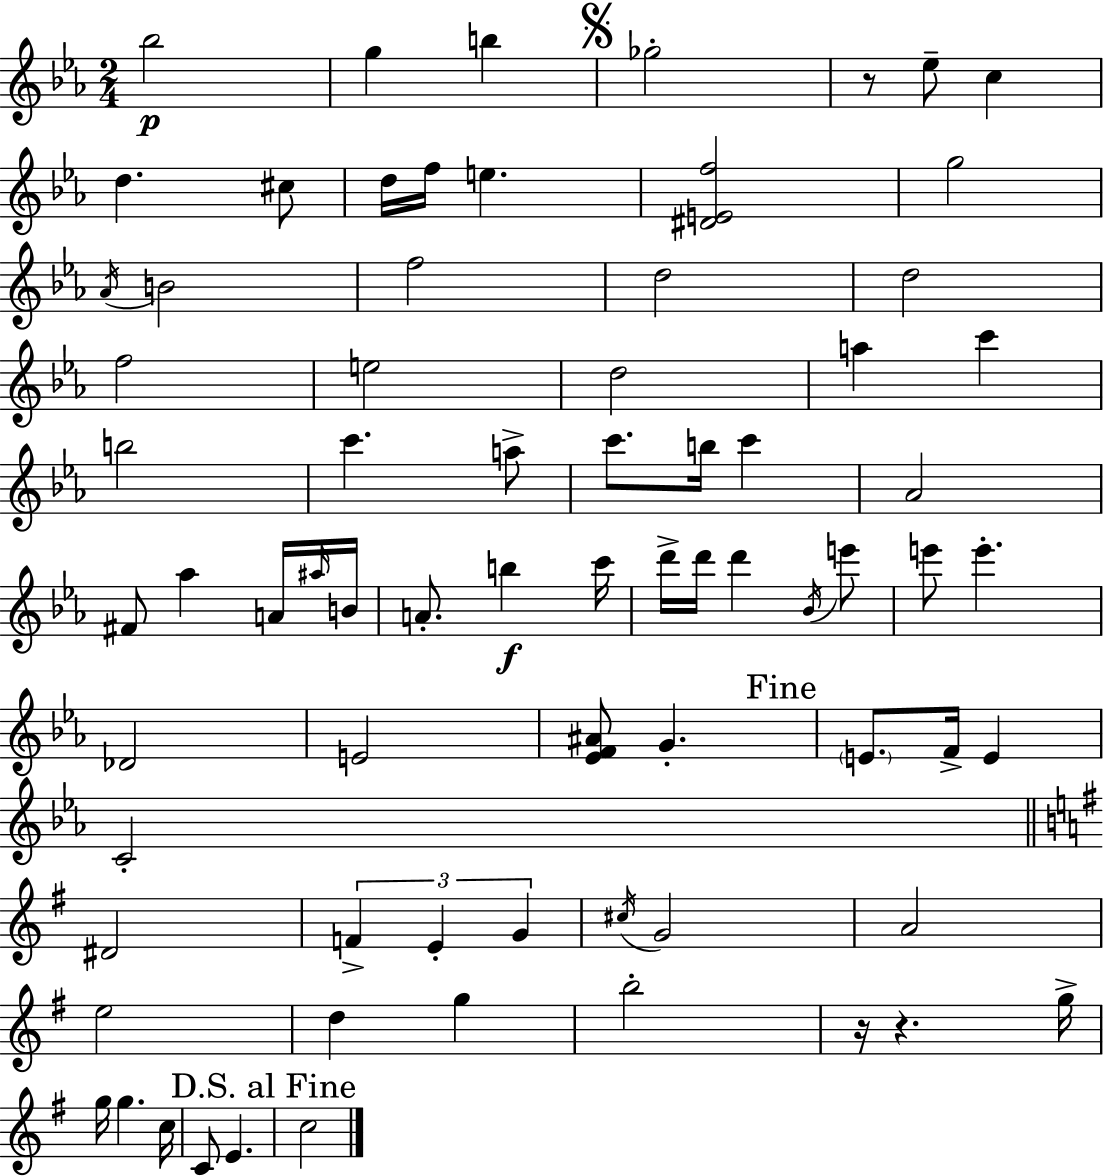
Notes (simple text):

Bb5/h G5/q B5/q Gb5/h R/e Eb5/e C5/q D5/q. C#5/e D5/s F5/s E5/q. [D#4,E4,F5]/h G5/h {Ab4/s} B4/h F5/h D5/h D5/h F5/h E5/h D5/h A5/q C6/q B5/h C6/q. A5/e C6/e. B5/s C6/q Ab4/h F#4/e Ab5/q A4/s {A#5/s} B4/s A4/e. B5/q C6/s D6/s D6/s D6/q {Bb4/s} E6/e E6/e E6/q. Db4/h E4/h [Eb4,F4,A#4]/e G4/q. E4/e. F4/s E4/q C4/h D#4/h 3(F4/q E4/q G4/q) {C#5/s} G4/h A4/h E5/h D5/q G5/q B5/h R/s R/q. G5/s G5/s G5/q. C5/s C4/e E4/q. C5/h